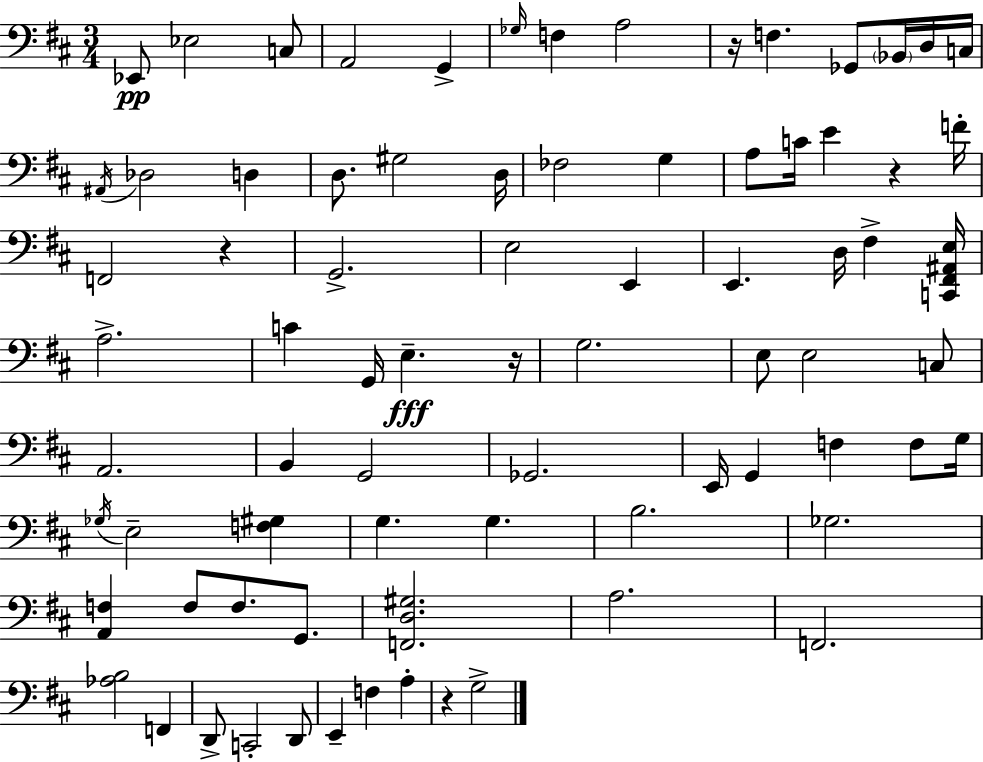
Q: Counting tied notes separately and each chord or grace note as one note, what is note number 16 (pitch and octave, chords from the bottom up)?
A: D3